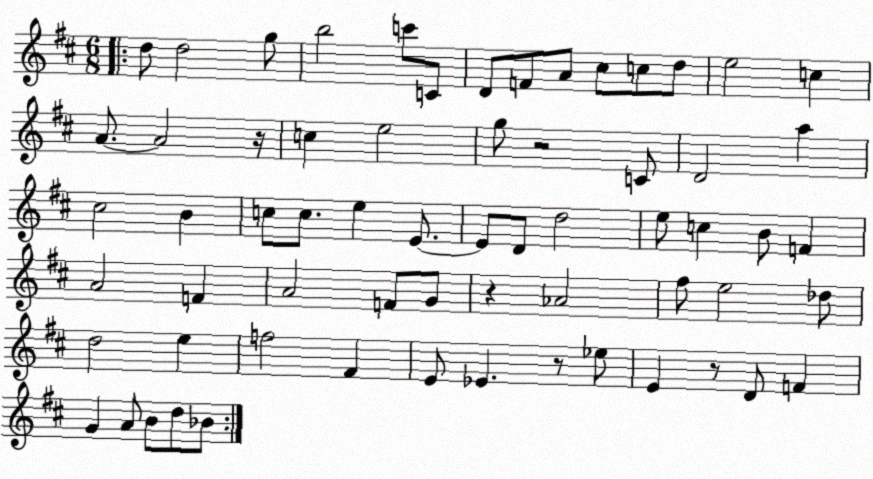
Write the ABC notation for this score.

X:1
T:
M:6/8
L:1/8
K:D
|: d d4 g | b4 =c' =C | D =F A c =c d | e4 =c2 |
A3/2- A4 z/2 | =c2 e4 | g z4 =C | D4 a2 |
c4 B2 | =c =c3/2 e2 E3/2- | E D d4 | e =c2 B =F2 |
A4 =F2 | A4 =F G | z2 _A4 | f e4 _d |
d4 e2 | =f4 ^F2 | E _E3 z _e | E2 z D =F2 |
G2 A B d _B :|